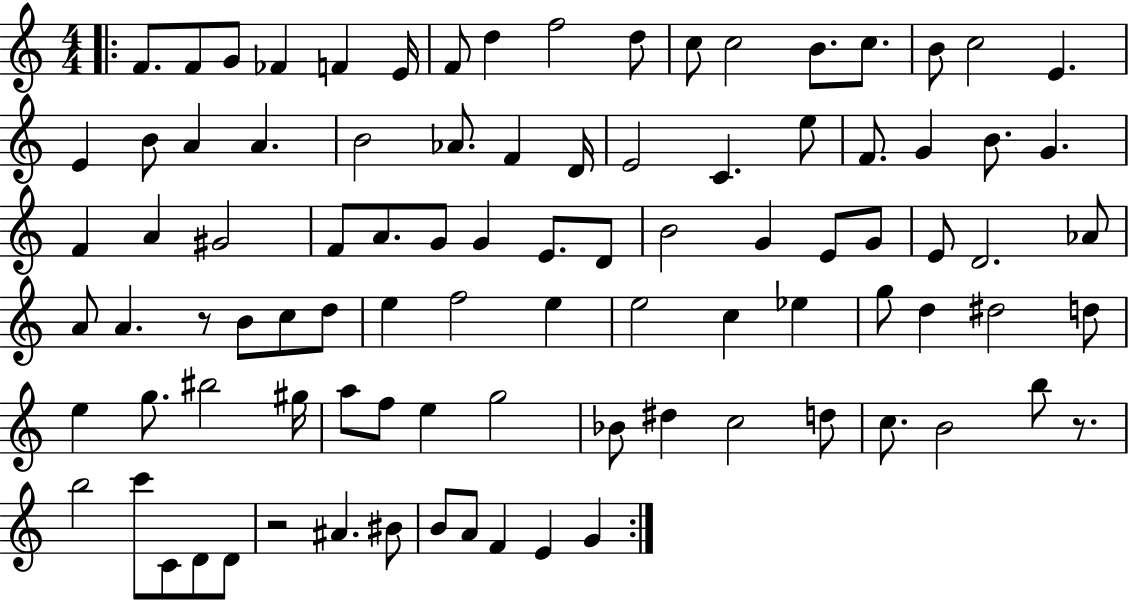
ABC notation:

X:1
T:
M:4/4
L:1/8
K:C
|: F3/2 F G _F2 =F2 E/2 | F d2 f4 d | c c4 B3/2 c3/2 | B c4 E3 |
E2 B A2 A3 | B4 _A3/2 F2 D/2 | E4 C3 e | F3/2 G2 B3/2 G3 |
F2 A2 ^G4 | F A3/2 G G2 E3/2 D | B4 G2 E G | E D6 _A |
A A3 z B c d | e2 f4 e2 | e4 c2 _e2 | g d2 ^d4 =d |
e2 g3/2 ^b4 ^g/2 | a f e2 g4 | _B ^d2 c4 =d | c3/2 B4 b z3/2 |
b4 c' C D D | z4 ^A3 ^B | B A F2 E2 G2 :|